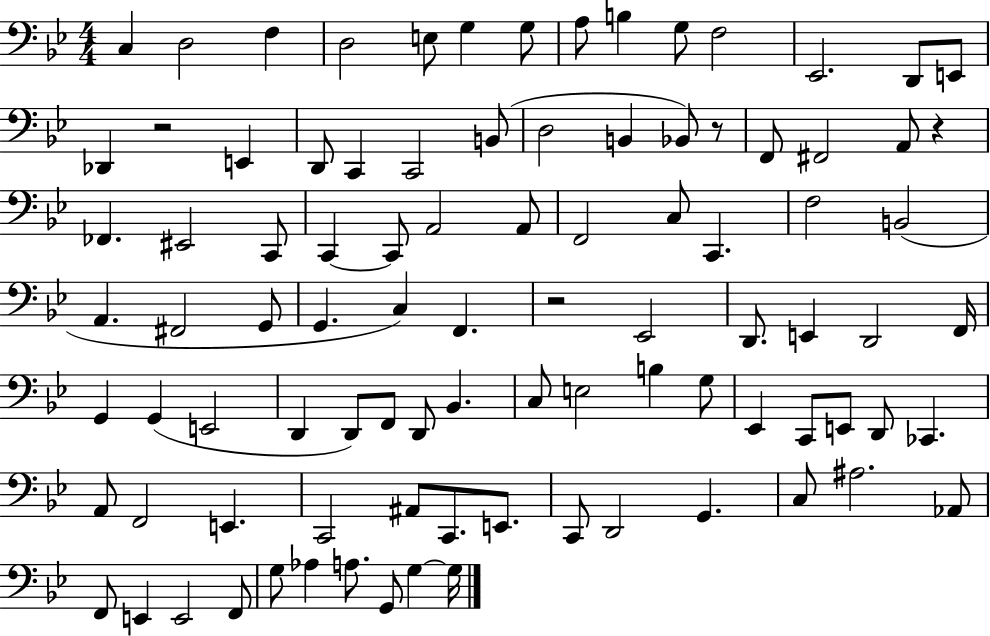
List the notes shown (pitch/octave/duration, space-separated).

C3/q D3/h F3/q D3/h E3/e G3/q G3/e A3/e B3/q G3/e F3/h Eb2/h. D2/e E2/e Db2/q R/h E2/q D2/e C2/q C2/h B2/e D3/h B2/q Bb2/e R/e F2/e F#2/h A2/e R/q Fb2/q. E#2/h C2/e C2/q C2/e A2/h A2/e F2/h C3/e C2/q. F3/h B2/h A2/q. F#2/h G2/e G2/q. C3/q F2/q. R/h Eb2/h D2/e. E2/q D2/h F2/s G2/q G2/q E2/h D2/q D2/e F2/e D2/e Bb2/q. C3/e E3/h B3/q G3/e Eb2/q C2/e E2/e D2/e Cb2/q. A2/e F2/h E2/q. C2/h A#2/e C2/e. E2/e. C2/e D2/h G2/q. C3/e A#3/h. Ab2/e F2/e E2/q E2/h F2/e G3/e Ab3/q A3/e. G2/e G3/q G3/s